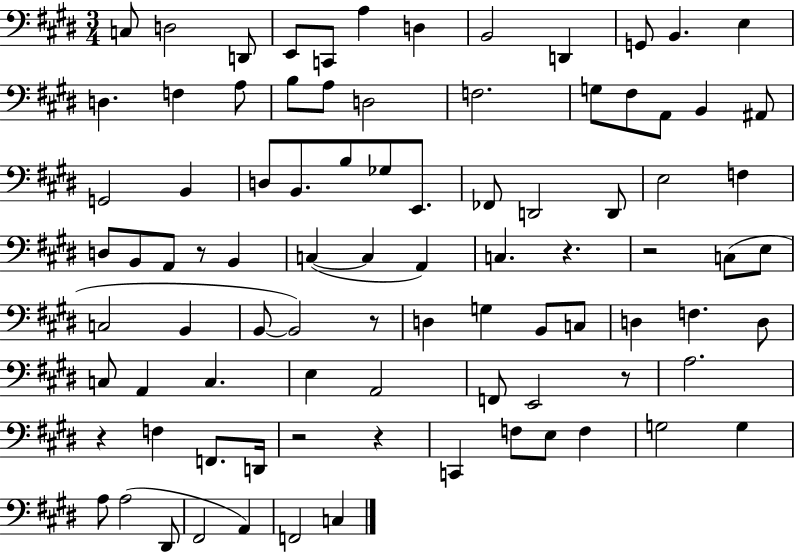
X:1
T:
M:3/4
L:1/8
K:E clef=bass
=C, =D,4 =D,, | E,, =C,, A,2 =D,2 | B,,4 =D,,2 | =G,, B,,3 E,2 |
=D,3 =F,2 A, | B, A, =D,4 | =F,6 | =G, F, A,, B,,2 ^A,, |
=G,,4 B,,2 | =D, B,,3/2 B, _G, E,,3/2 | _F,, =D,,4 =D,, | E,4 =F,2 |
=D, B,, A,, z B,,2 | (=C,2- =C,2 A,,2) | =C,3 z3 | z4 (=C, E, |
=C,4 B,,2 | B,,- B,,4) z | =D,2 =G,2 B,, =C, | =D,2 =F,3 =D, |
=C, A,,2 =C,3 | E,2 A,,4 | =F,, E,,4 z | A,6 |
z2 =F,2 =F,,3/2 =D,,/2 | z4 z2 | =C,,2 =F, E, =F,2 | =G,4 =G,2 |
A, (A,4 D,, | F,,4 A,,2) | =F,,4 =C,2 |]